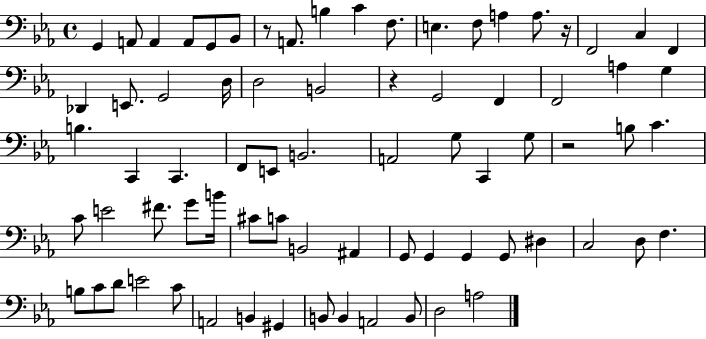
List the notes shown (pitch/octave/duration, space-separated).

G2/q A2/e A2/q A2/e G2/e Bb2/e R/e A2/e. B3/q C4/q F3/e. E3/q. F3/e A3/q A3/e. R/s F2/h C3/q F2/q Db2/q E2/e. G2/h D3/s D3/h B2/h R/q G2/h F2/q F2/h A3/q G3/q B3/q. C2/q C2/q. F2/e E2/e B2/h. A2/h G3/e C2/q G3/e R/h B3/e C4/q. C4/e E4/h F#4/e. G4/e B4/s C#4/e C4/e B2/h A#2/q G2/e G2/q G2/q G2/e D#3/q C3/h D3/e F3/q. B3/e C4/e D4/e E4/h C4/e A2/h B2/q G#2/q B2/e B2/q A2/h B2/e D3/h A3/h